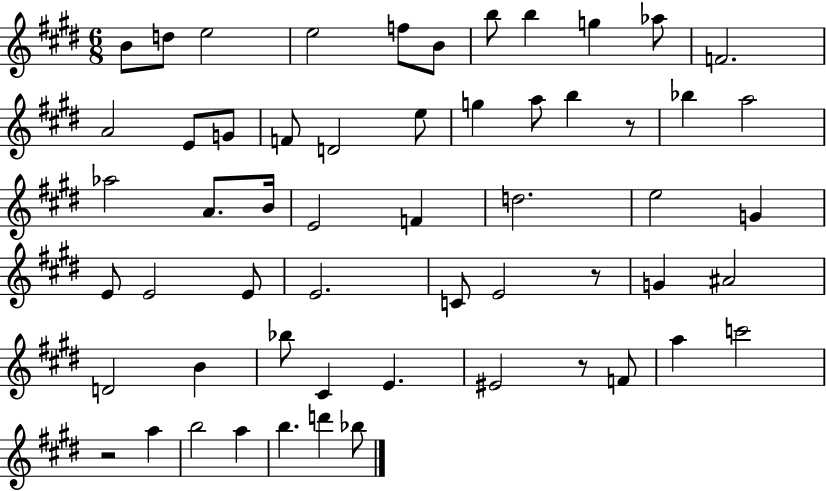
{
  \clef treble
  \numericTimeSignature
  \time 6/8
  \key e \major
  b'8 d''8 e''2 | e''2 f''8 b'8 | b''8 b''4 g''4 aes''8 | f'2. | \break a'2 e'8 g'8 | f'8 d'2 e''8 | g''4 a''8 b''4 r8 | bes''4 a''2 | \break aes''2 a'8. b'16 | e'2 f'4 | d''2. | e''2 g'4 | \break e'8 e'2 e'8 | e'2. | c'8 e'2 r8 | g'4 ais'2 | \break d'2 b'4 | bes''8 cis'4 e'4. | eis'2 r8 f'8 | a''4 c'''2 | \break r2 a''4 | b''2 a''4 | b''4. d'''4 bes''8 | \bar "|."
}